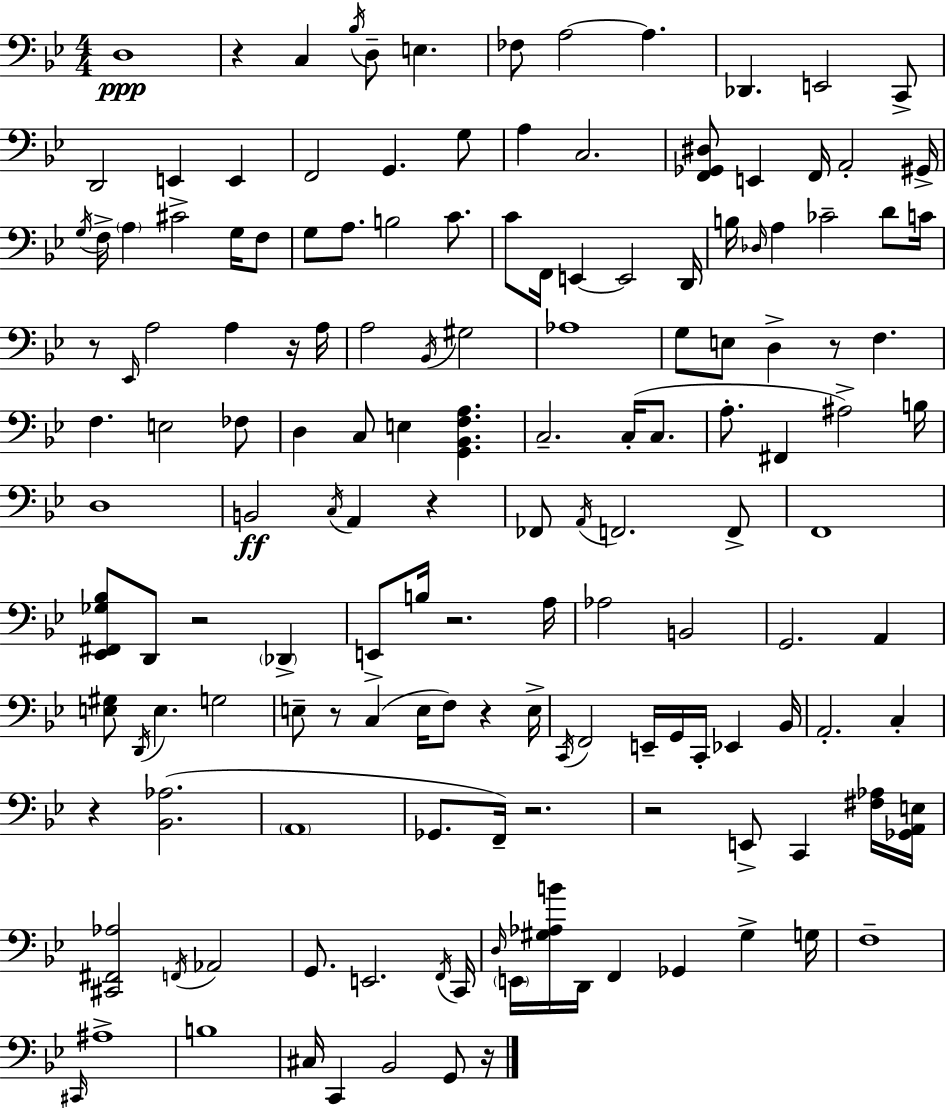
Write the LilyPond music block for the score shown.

{
  \clef bass
  \numericTimeSignature
  \time 4/4
  \key bes \major
  d1\ppp | r4 c4 \acciaccatura { bes16 } d8-- e4. | fes8 a2~ a4. | des,4. e,2 c,8-> | \break d,2 e,4 e,4 | f,2 g,4. g8 | a4 c2. | <f, ges, dis>8 e,4 f,16 a,2-. gis,16-> | \break \acciaccatura { g16 } f16-> \parenthesize a4 cis'2-> g16 f8 | g8 a8. b2 c'8. | c'8 f,16 e,4~ e,2 d,16 | b16 \grace { des16 } a4 ces'2-- d'8 c'16 | \break r8 \grace { ees,16 } a2 a4 r16 a16 | a2 \acciaccatura { bes,16 } gis2 | aes1 | g8 e8 d4-> r8 f4. | \break f4. e2 fes8 | d4 c8 e4 <g, bes, f a>4. | c2.-- c16-.( c8. | a8.-. fis,4 ais2->) b16 | \break d1 | b,2\ff \acciaccatura { c16 } a,4 r4 | fes,8 \acciaccatura { a,16 } f,2. f,8-> | f,1 | \break <ees, fis, ges bes>8 d,8 r2 \parenthesize des,4-> | e,8-> b16 r2. a16 | aes2 b,2 | g,2. a,4 | \break <e gis>8 \acciaccatura { d,16 } e4. g2 | e8-- r8 c4( e16 f8) r4 e16-> | \acciaccatura { c,16 } f,2 e,16-- g,16 c,16-. ees,4 bes,16 | a,2.-. c4-. | \break r4 <bes, aes>2.( | \parenthesize a,1 | ges,8. f,16--) r2. | r2 e,8-> c,4 <fis aes>16 <ges, a, e>16 | \break <cis, fis, aes>2 \acciaccatura { f,16 } aes,2 | g,8. e,2. \acciaccatura { f,16 } c,16 | \grace { d16 } \parenthesize e,16 <gis aes b'>16 d,16 f,4 ges,4 gis4-> g16 | f1-- | \break \grace { cis,16 } ais1-> | b1 | cis16 c,4 bes,2 g,8 r16 | \bar "|."
}